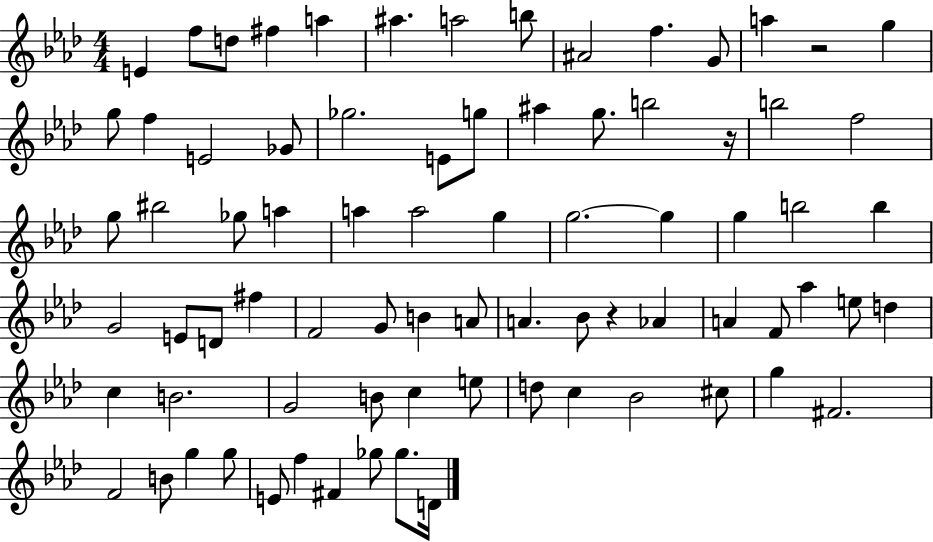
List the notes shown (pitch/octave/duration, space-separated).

E4/q F5/e D5/e F#5/q A5/q A#5/q. A5/h B5/e A#4/h F5/q. G4/e A5/q R/h G5/q G5/e F5/q E4/h Gb4/e Gb5/h. E4/e G5/e A#5/q G5/e. B5/h R/s B5/h F5/h G5/e B#5/h Gb5/e A5/q A5/q A5/h G5/q G5/h. G5/q G5/q B5/h B5/q G4/h E4/e D4/e F#5/q F4/h G4/e B4/q A4/e A4/q. Bb4/e R/q Ab4/q A4/q F4/e Ab5/q E5/e D5/q C5/q B4/h. G4/h B4/e C5/q E5/e D5/e C5/q Bb4/h C#5/e G5/q F#4/h. F4/h B4/e G5/q G5/e E4/e F5/q F#4/q Gb5/e Gb5/e. D4/s